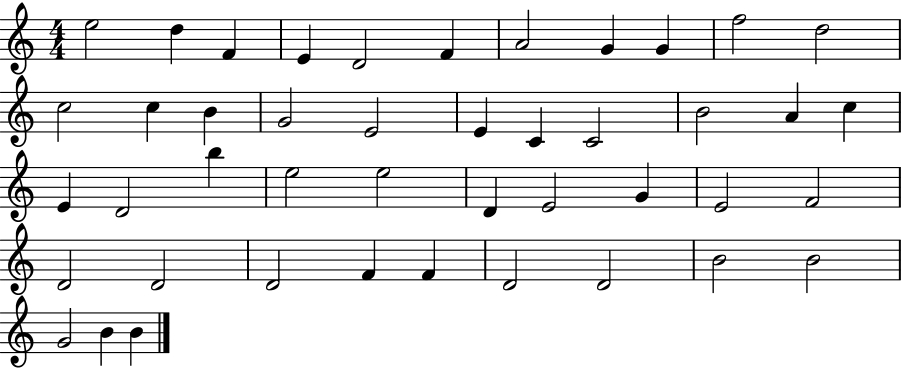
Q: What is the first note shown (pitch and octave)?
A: E5